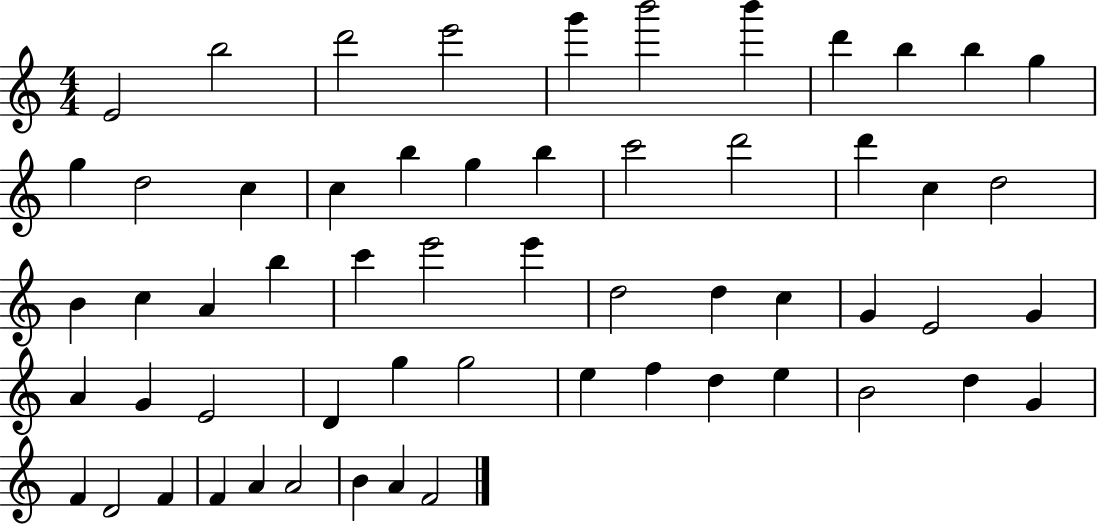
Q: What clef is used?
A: treble